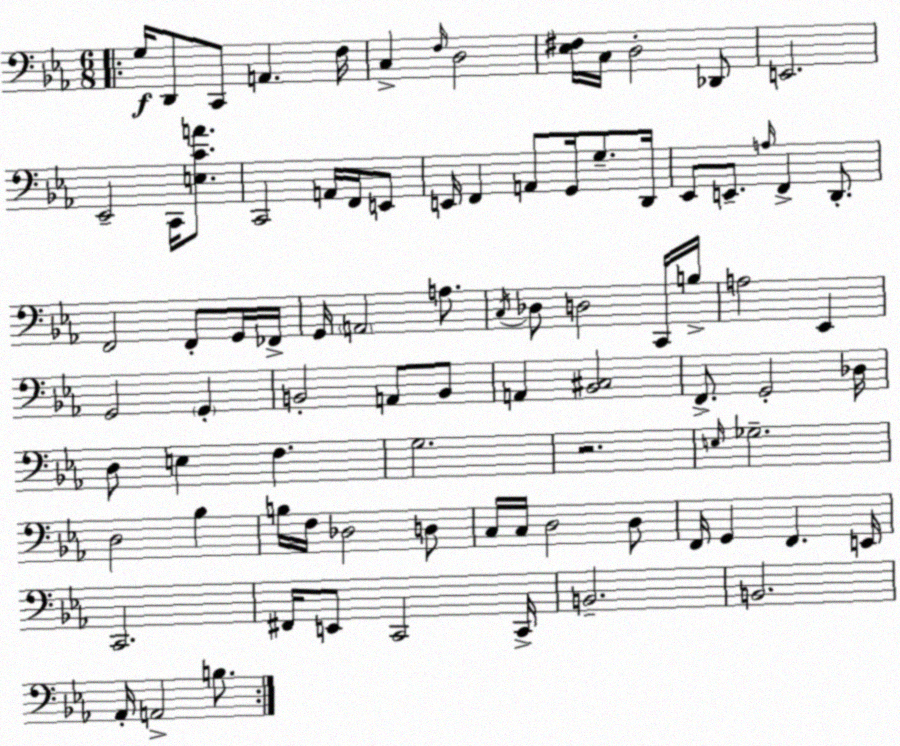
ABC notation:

X:1
T:
M:6/8
L:1/8
K:Eb clef=bass
|: !f!G,/2 D,, C,, =A,,3 F,/2 | !accent!C,2 {F,/2} D,4 | [E,^F,]/2 C,/2 .D,4 _D,, | =E,,6 |
!tenuto!E,,4 C,,/2 [=E,C=A]3/2 | C,,4 =A,,/2 F,,/2 =E,, | =E,,/2 F,,2 =A,, G,,/2 !tenuto!G,3/2 D,,/2 | E,, !tenuto!=E,,3/2 {=A,/2} !accent!F,,2 .D,,3/2 |
F,,4 .F,, G,,/2 !accent!_F,,/2 | G,,/2 =A,,4 =A,3/2 | {/C,/2} _D, =D,4 C,,/2 !accent!=B,/2 | =A,4 E,,2 |
G,,4 .G,,2 | .=B,,4 =A,, =B,, | =A,,2 [B,,^C,]4 | !accent!F,,3/2 .G,,4 _D,/2 |
D, =E,2 F,3 | G,6 | z6 | {=E,/2} !tenuto!_G,6 |
D,4 B,2 | =B,/2 F,/2 _D,4 =D, | C,/2 C,/2 D,4 D, | F,,/2 G,,2 F,,3 =E,,/2 |
C,,6 | ^F,,/2 =E,, C,,4 !accent!C,,/2 | !tenuto!=B,,6 | =B,,6 |
.A,,/2 !accent!=A,,4 =B,3/2 :|